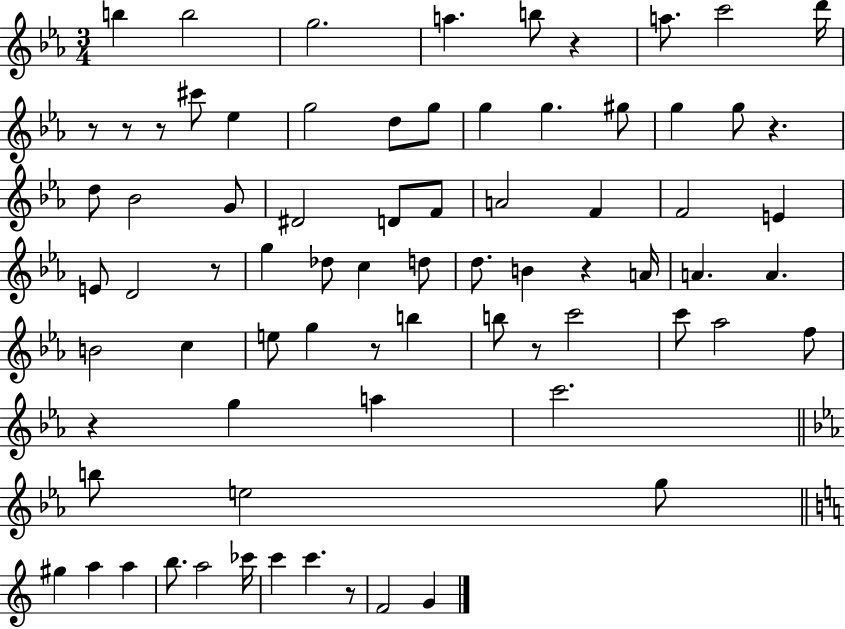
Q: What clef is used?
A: treble